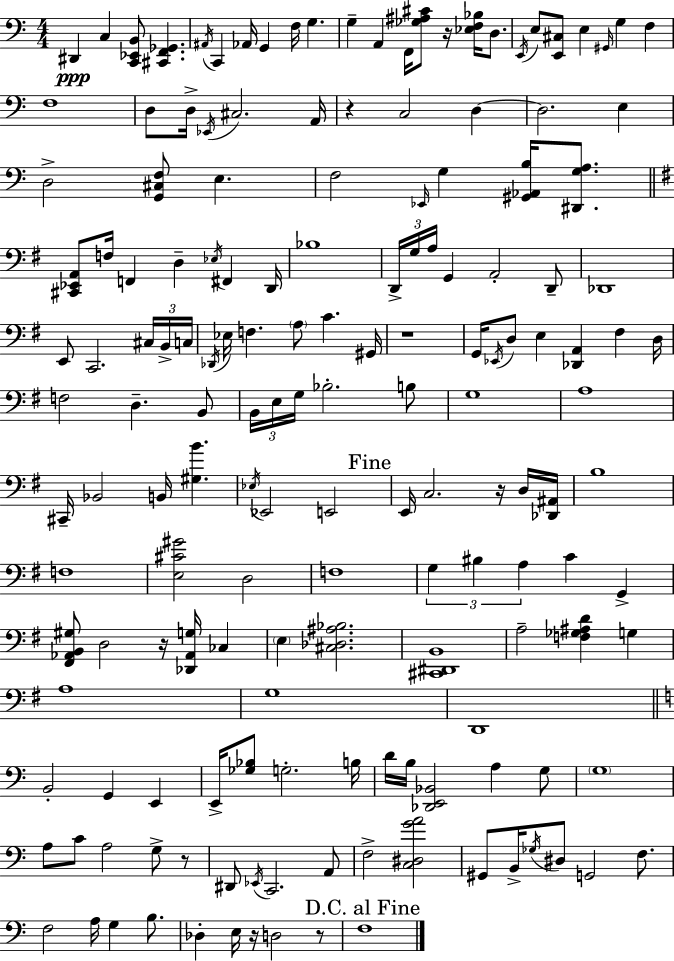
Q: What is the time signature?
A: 4/4